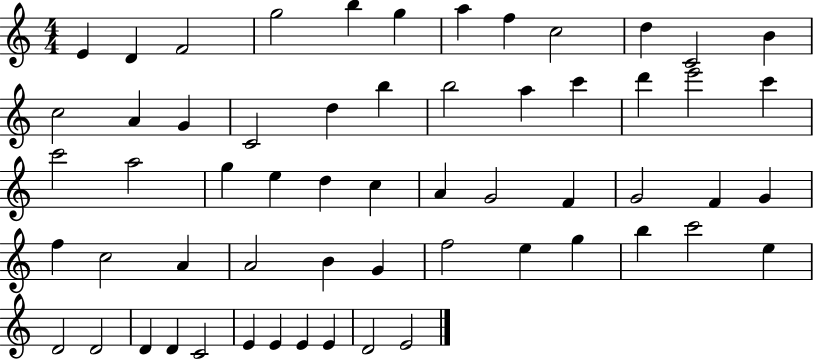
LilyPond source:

{
  \clef treble
  \numericTimeSignature
  \time 4/4
  \key c \major
  e'4 d'4 f'2 | g''2 b''4 g''4 | a''4 f''4 c''2 | d''4 c'2 b'4 | \break c''2 a'4 g'4 | c'2 d''4 b''4 | b''2 a''4 c'''4 | d'''4 e'''2 c'''4 | \break c'''2 a''2 | g''4 e''4 d''4 c''4 | a'4 g'2 f'4 | g'2 f'4 g'4 | \break f''4 c''2 a'4 | a'2 b'4 g'4 | f''2 e''4 g''4 | b''4 c'''2 e''4 | \break d'2 d'2 | d'4 d'4 c'2 | e'4 e'4 e'4 e'4 | d'2 e'2 | \break \bar "|."
}